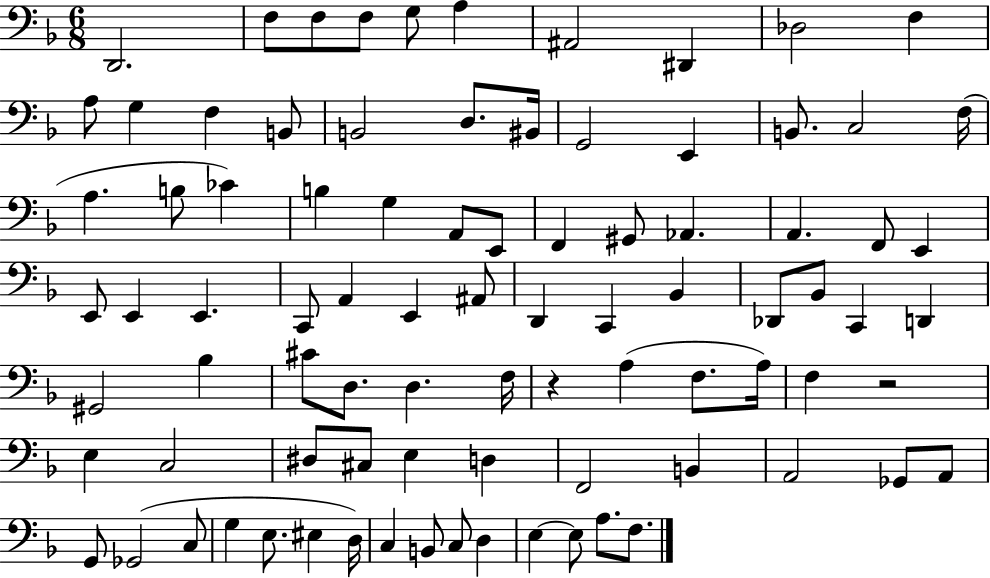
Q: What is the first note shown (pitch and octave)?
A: D2